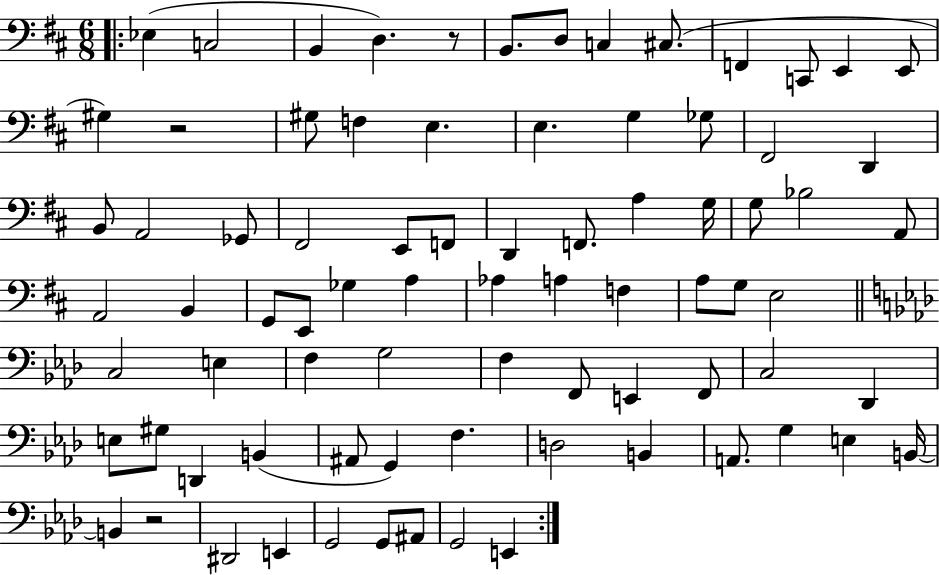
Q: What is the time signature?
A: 6/8